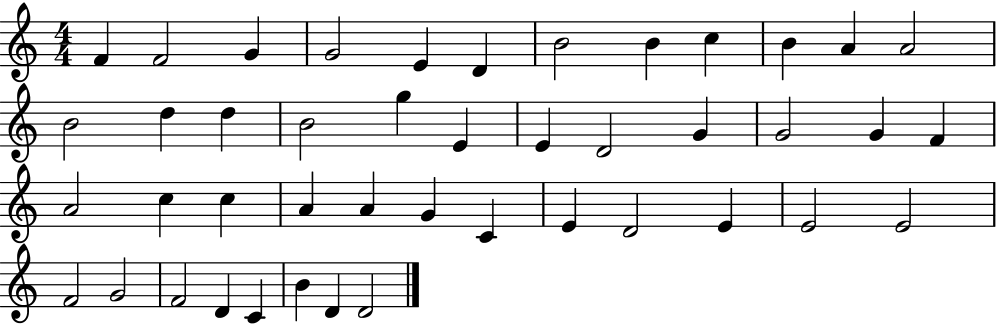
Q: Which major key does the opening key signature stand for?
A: C major